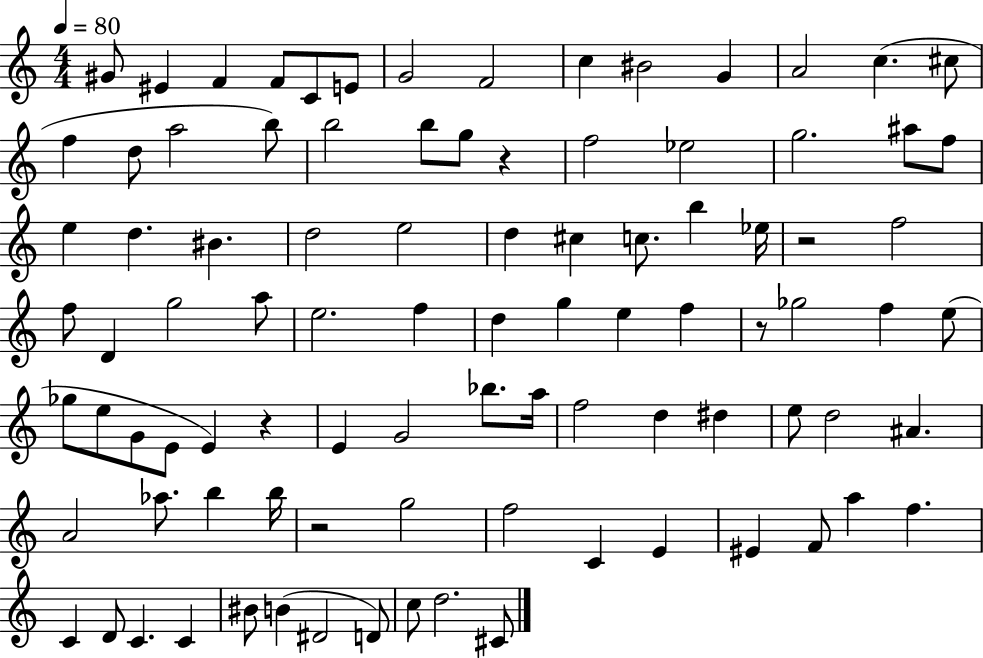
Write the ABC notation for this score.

X:1
T:
M:4/4
L:1/8
Q:1/4=80
K:C
^G ^E2 F2 F C =E | G4 F4 | c2 ^B4 G2 | A4 (c3 ^c |
f2 d a4 b) | b4 b g z2 | f4 _e4 | g6 ^a f |
e2 d3 ^B3 | d4 e4 | d2 ^c2 =c3/2 b2 _e/2 | z4 f4 |
f D2 g4 a | e6 f2 | d2 g2 e2 f2 | z _g4 f2 (e |
_g e =G E E2) z2 | E2 G4 _b3/2 a/2 | f4 d2 ^d2 | e d4 ^A3 |
A4 _a3/2 b2 b/2 | z4 g4 | f4 C2 E2 | ^E2 F a2 f3 |
C2 D C3 C2 | ^B (=B2 ^D4 =D) | c d6 ^C |]